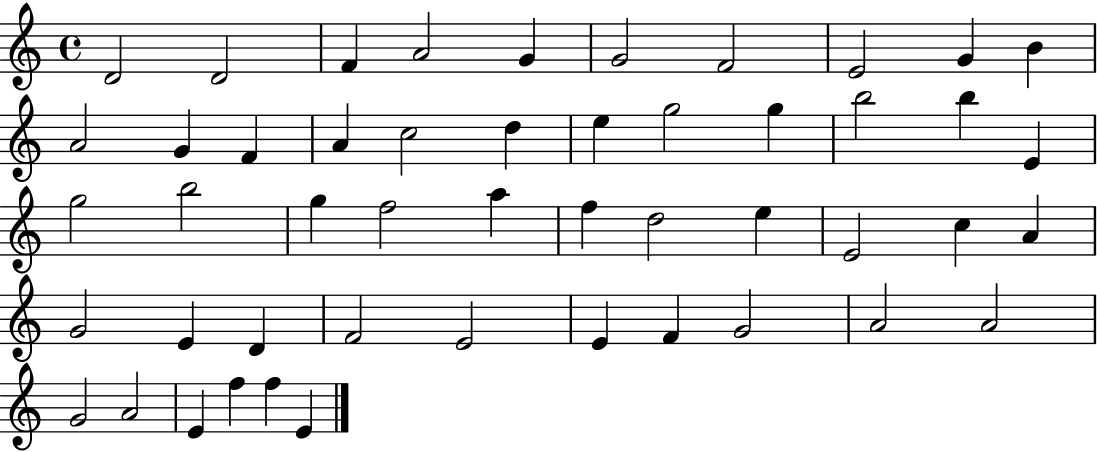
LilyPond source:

{
  \clef treble
  \time 4/4
  \defaultTimeSignature
  \key c \major
  d'2 d'2 | f'4 a'2 g'4 | g'2 f'2 | e'2 g'4 b'4 | \break a'2 g'4 f'4 | a'4 c''2 d''4 | e''4 g''2 g''4 | b''2 b''4 e'4 | \break g''2 b''2 | g''4 f''2 a''4 | f''4 d''2 e''4 | e'2 c''4 a'4 | \break g'2 e'4 d'4 | f'2 e'2 | e'4 f'4 g'2 | a'2 a'2 | \break g'2 a'2 | e'4 f''4 f''4 e'4 | \bar "|."
}